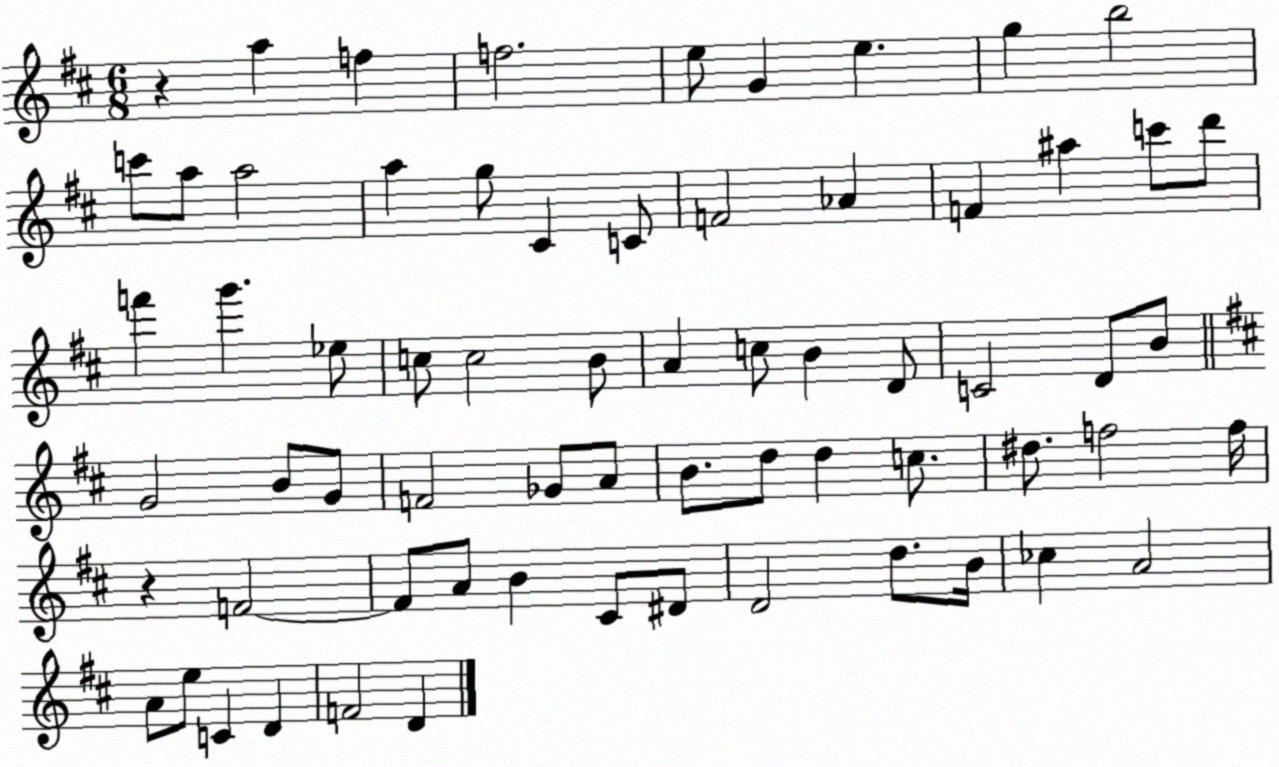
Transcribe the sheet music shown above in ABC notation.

X:1
T:
M:6/8
L:1/8
K:D
z2 a2 =f2 | =f6 | e G2 e3 | g2 b4 |
=c' a a4 | a2 g C2 =C | =F4 _A2 | =F2 ^a2 =c' d' |
=f'2 g'3 _e | =c =c4 B | A2 =c B2 D | =C4 D B ||
K:D
G4 B G | =F4 _G A | B3/2 d d2 =c3/2 | ^d3/2 =f4 =f/2 |
z2 =F4- | =F A B2 C ^D | D4 d3/2 B/2 | _c2 A4 |
A e =C2 D2 | =F4 D2 |]